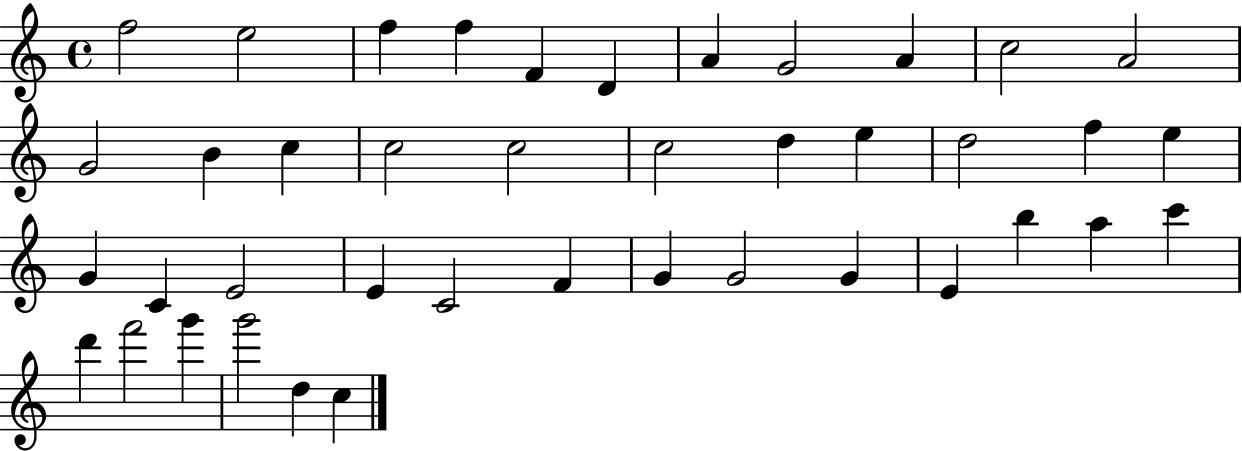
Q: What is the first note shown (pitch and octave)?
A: F5